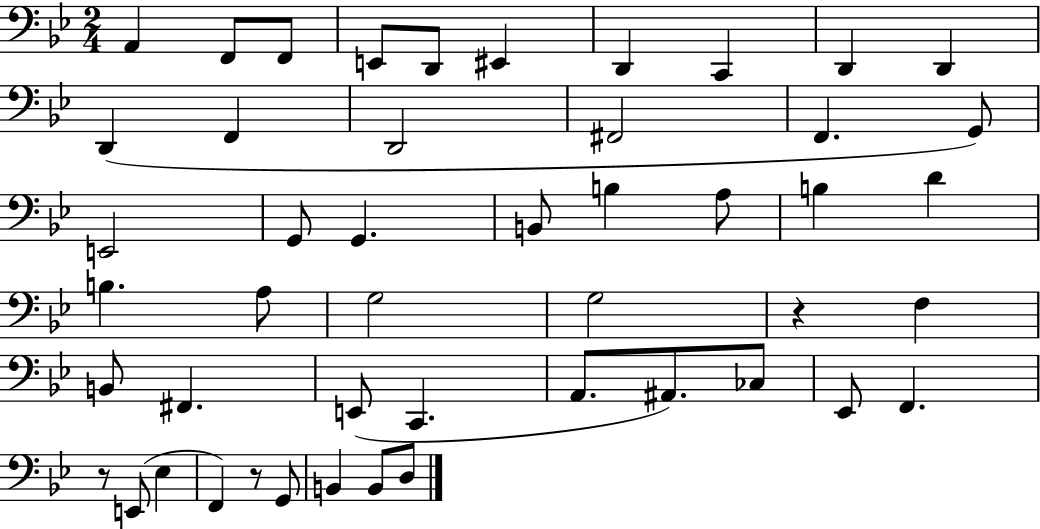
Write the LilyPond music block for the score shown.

{
  \clef bass
  \numericTimeSignature
  \time 2/4
  \key bes \major
  a,4 f,8 f,8 | e,8 d,8 eis,4 | d,4 c,4 | d,4 d,4 | \break d,4( f,4 | d,2 | fis,2 | f,4. g,8) | \break e,2 | g,8 g,4. | b,8 b4 a8 | b4 d'4 | \break b4. a8 | g2 | g2 | r4 f4 | \break b,8 fis,4. | e,8( c,4. | a,8. ais,8.) ces8 | ees,8 f,4. | \break r8 e,8( ees4 | f,4) r8 g,8 | b,4 b,8 d8 | \bar "|."
}